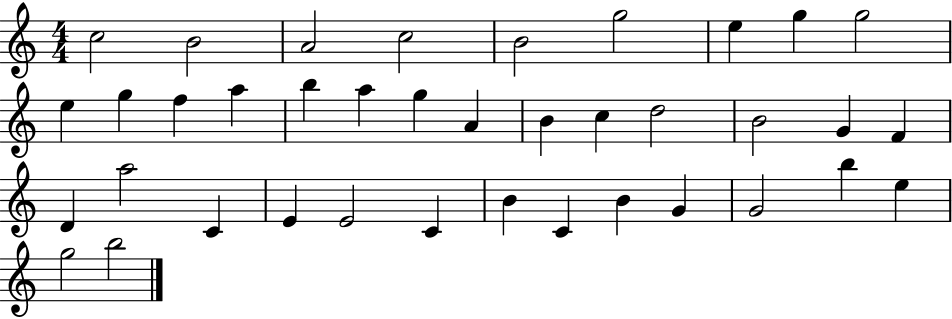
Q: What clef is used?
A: treble